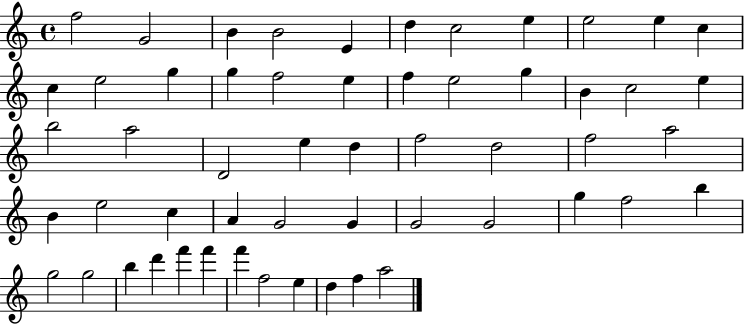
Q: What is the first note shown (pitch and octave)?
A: F5